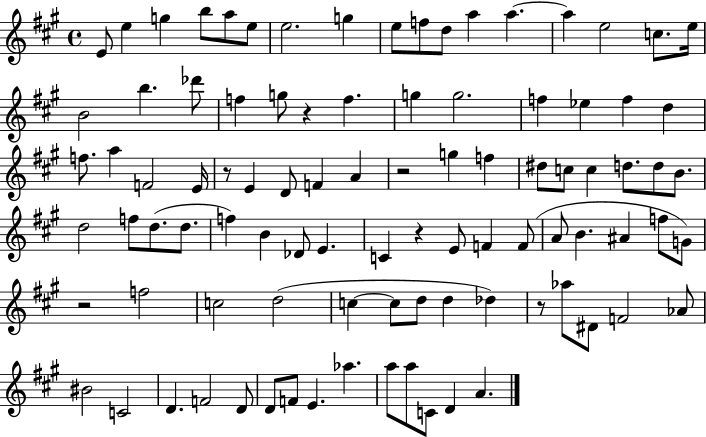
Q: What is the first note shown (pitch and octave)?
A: E4